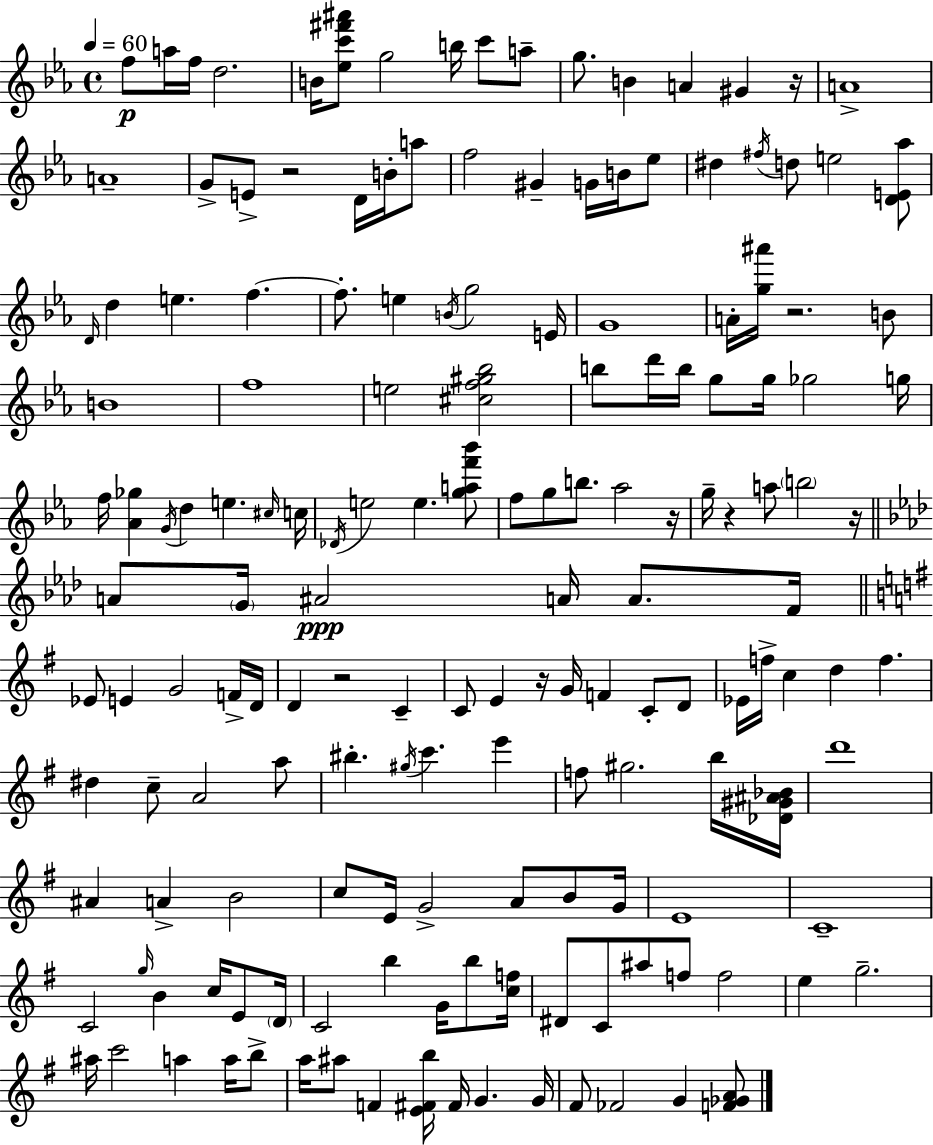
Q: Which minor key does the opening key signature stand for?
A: C minor